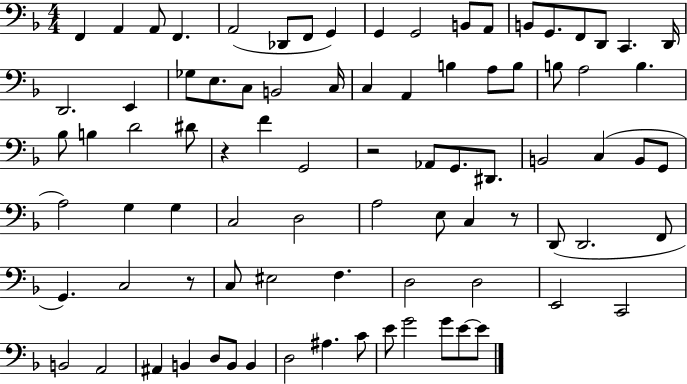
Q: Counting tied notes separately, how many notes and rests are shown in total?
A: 85